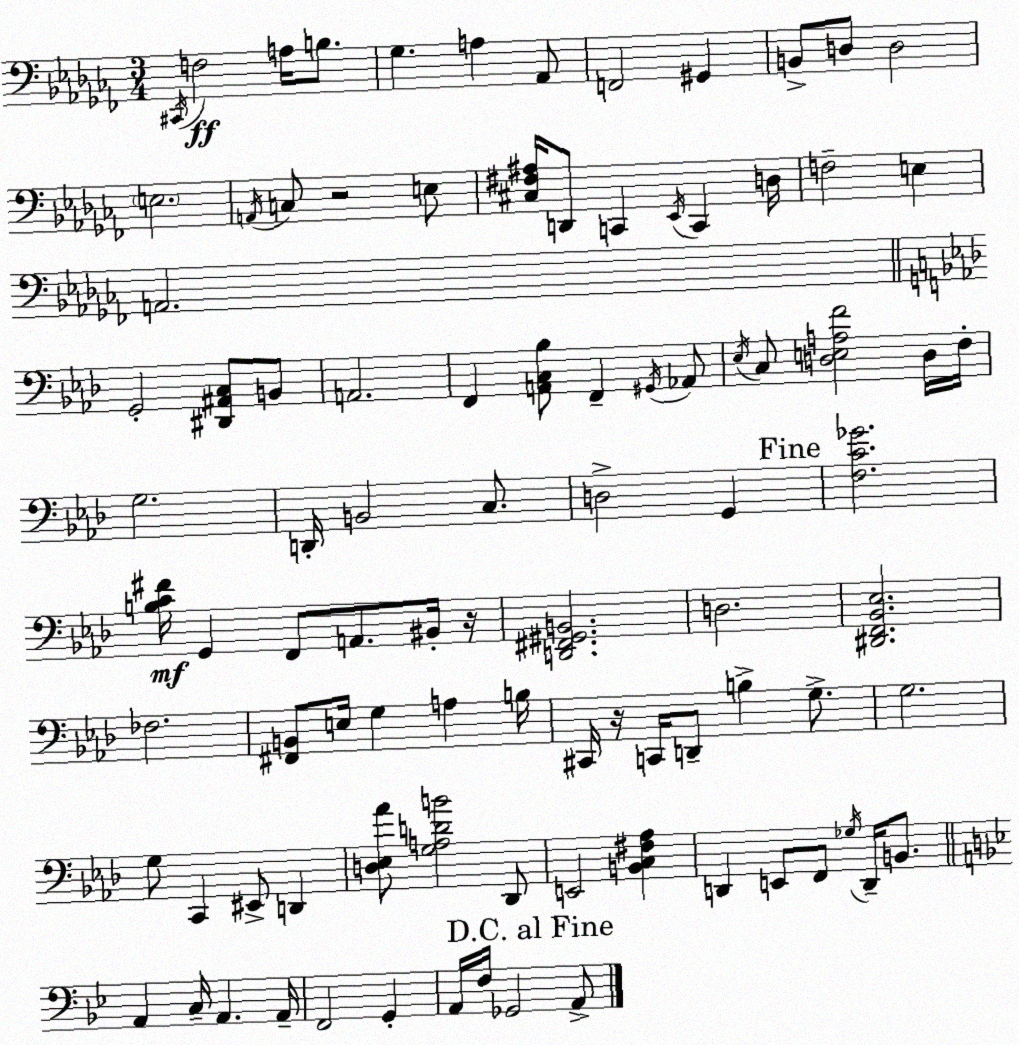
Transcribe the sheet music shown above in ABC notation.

X:1
T:
M:3/4
L:1/8
K:Abm clef=bass
{/^C,,/2} !ff!=F,4 =A,/2 =B,3/2 | G,3 =A,2 _A,, | =F,,4 ^G,,2 | !accent!=B,, =D, =D,4 |
=E,6 | {/=A,,/2} =C, z4 =E, | [^C,^F,^A,]/2 =D,, =C,,2 {/E,,/2} =C,,2 =D,/2 | !tenuto!=F,4 =E,2 |
=A,,6 ||
K:Fm clef=bass
.G,,4 [^D,,^A,,C,] =B,, | =A,,6 | F,,2 [=A,,C,B,] !tenuto!F,,2 {/^G,,/2} _A,, | {/E,/2} C, [=D,=E,=A,F]4 =D,/2 .F,/2 |
G,6 | .=D,,/2 =B,,4 C,3/2 | !accent!=D,4 G,,2 "^Fine"| [F,C_G]6 |
!mf![=B,C^F]/2 G,,2 =F,, =A,,3/2 .^B,,/2 z/2 | [=D,,^F,,^G,,=B,,]6 | =D,6 | [^D,,F,,B,,E,]6 |
_F,6 | [^F,,=B,,] =E,/2 G,2 =A,2 =B,/2 | ^C,,/2 z/2 =C,,/2 !tenuto!=D,, !accent!=B,2 !accent!G,3/2 | G,6 |
G, C,,2 !accent!^E,, =D,,2 | [=D,E,A] [G,=A,=D=B]4 _D,, | =E,,4 [=B,,C,^F,A,]2 | =D,,2 =E,, F,, {/_G,/2} !tenuto!=D,,/2 =B,,3/2 ||
K:Gm clef=bass
A,,2 !tenuto!C,/2 A,,3 !tenuto!A,,/2 | F,,4 .G,,2 | A,,/2 F,/2 _G,,4 !accent!A,, "^D.C. al Fine"|]